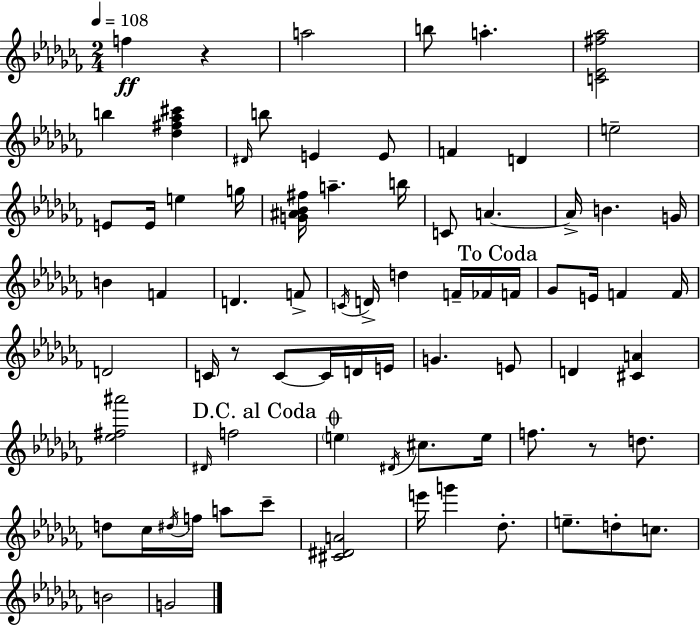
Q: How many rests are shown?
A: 3